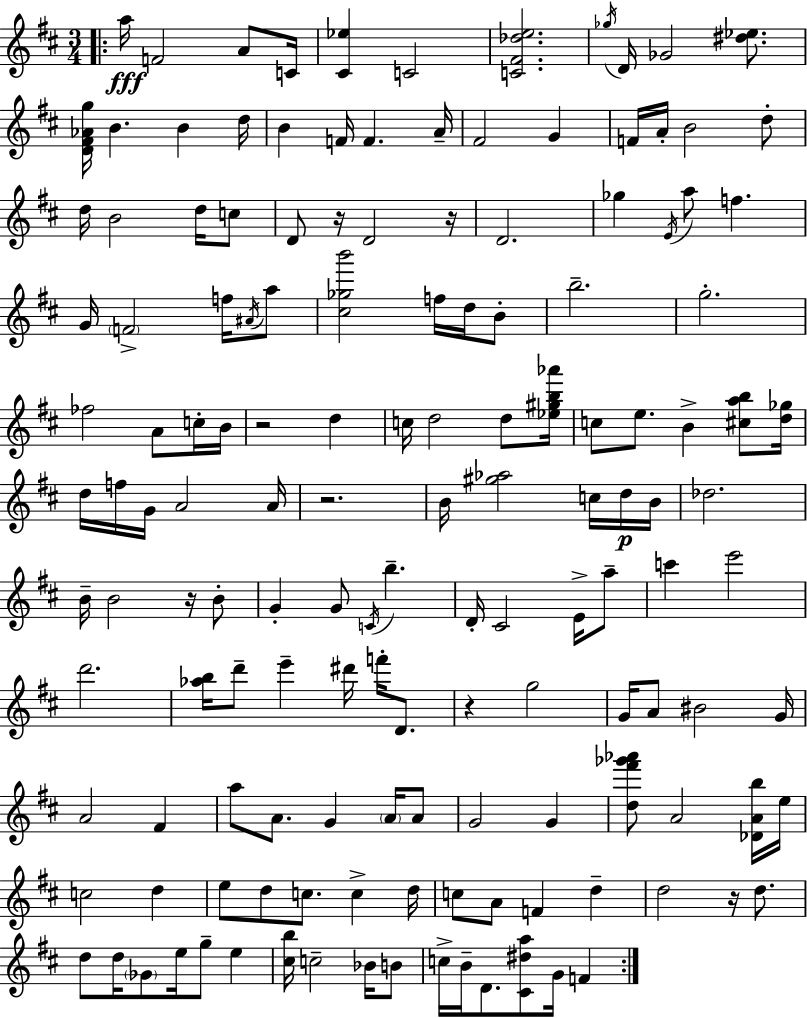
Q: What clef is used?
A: treble